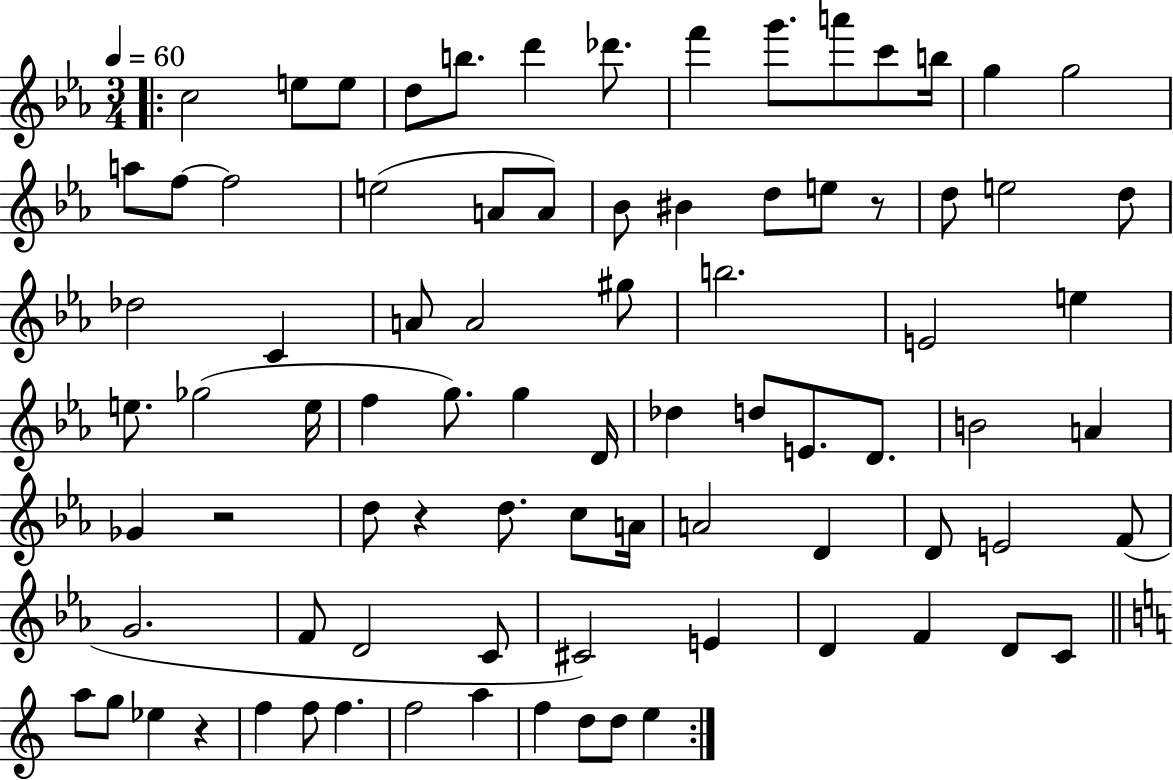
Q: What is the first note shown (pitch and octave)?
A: C5